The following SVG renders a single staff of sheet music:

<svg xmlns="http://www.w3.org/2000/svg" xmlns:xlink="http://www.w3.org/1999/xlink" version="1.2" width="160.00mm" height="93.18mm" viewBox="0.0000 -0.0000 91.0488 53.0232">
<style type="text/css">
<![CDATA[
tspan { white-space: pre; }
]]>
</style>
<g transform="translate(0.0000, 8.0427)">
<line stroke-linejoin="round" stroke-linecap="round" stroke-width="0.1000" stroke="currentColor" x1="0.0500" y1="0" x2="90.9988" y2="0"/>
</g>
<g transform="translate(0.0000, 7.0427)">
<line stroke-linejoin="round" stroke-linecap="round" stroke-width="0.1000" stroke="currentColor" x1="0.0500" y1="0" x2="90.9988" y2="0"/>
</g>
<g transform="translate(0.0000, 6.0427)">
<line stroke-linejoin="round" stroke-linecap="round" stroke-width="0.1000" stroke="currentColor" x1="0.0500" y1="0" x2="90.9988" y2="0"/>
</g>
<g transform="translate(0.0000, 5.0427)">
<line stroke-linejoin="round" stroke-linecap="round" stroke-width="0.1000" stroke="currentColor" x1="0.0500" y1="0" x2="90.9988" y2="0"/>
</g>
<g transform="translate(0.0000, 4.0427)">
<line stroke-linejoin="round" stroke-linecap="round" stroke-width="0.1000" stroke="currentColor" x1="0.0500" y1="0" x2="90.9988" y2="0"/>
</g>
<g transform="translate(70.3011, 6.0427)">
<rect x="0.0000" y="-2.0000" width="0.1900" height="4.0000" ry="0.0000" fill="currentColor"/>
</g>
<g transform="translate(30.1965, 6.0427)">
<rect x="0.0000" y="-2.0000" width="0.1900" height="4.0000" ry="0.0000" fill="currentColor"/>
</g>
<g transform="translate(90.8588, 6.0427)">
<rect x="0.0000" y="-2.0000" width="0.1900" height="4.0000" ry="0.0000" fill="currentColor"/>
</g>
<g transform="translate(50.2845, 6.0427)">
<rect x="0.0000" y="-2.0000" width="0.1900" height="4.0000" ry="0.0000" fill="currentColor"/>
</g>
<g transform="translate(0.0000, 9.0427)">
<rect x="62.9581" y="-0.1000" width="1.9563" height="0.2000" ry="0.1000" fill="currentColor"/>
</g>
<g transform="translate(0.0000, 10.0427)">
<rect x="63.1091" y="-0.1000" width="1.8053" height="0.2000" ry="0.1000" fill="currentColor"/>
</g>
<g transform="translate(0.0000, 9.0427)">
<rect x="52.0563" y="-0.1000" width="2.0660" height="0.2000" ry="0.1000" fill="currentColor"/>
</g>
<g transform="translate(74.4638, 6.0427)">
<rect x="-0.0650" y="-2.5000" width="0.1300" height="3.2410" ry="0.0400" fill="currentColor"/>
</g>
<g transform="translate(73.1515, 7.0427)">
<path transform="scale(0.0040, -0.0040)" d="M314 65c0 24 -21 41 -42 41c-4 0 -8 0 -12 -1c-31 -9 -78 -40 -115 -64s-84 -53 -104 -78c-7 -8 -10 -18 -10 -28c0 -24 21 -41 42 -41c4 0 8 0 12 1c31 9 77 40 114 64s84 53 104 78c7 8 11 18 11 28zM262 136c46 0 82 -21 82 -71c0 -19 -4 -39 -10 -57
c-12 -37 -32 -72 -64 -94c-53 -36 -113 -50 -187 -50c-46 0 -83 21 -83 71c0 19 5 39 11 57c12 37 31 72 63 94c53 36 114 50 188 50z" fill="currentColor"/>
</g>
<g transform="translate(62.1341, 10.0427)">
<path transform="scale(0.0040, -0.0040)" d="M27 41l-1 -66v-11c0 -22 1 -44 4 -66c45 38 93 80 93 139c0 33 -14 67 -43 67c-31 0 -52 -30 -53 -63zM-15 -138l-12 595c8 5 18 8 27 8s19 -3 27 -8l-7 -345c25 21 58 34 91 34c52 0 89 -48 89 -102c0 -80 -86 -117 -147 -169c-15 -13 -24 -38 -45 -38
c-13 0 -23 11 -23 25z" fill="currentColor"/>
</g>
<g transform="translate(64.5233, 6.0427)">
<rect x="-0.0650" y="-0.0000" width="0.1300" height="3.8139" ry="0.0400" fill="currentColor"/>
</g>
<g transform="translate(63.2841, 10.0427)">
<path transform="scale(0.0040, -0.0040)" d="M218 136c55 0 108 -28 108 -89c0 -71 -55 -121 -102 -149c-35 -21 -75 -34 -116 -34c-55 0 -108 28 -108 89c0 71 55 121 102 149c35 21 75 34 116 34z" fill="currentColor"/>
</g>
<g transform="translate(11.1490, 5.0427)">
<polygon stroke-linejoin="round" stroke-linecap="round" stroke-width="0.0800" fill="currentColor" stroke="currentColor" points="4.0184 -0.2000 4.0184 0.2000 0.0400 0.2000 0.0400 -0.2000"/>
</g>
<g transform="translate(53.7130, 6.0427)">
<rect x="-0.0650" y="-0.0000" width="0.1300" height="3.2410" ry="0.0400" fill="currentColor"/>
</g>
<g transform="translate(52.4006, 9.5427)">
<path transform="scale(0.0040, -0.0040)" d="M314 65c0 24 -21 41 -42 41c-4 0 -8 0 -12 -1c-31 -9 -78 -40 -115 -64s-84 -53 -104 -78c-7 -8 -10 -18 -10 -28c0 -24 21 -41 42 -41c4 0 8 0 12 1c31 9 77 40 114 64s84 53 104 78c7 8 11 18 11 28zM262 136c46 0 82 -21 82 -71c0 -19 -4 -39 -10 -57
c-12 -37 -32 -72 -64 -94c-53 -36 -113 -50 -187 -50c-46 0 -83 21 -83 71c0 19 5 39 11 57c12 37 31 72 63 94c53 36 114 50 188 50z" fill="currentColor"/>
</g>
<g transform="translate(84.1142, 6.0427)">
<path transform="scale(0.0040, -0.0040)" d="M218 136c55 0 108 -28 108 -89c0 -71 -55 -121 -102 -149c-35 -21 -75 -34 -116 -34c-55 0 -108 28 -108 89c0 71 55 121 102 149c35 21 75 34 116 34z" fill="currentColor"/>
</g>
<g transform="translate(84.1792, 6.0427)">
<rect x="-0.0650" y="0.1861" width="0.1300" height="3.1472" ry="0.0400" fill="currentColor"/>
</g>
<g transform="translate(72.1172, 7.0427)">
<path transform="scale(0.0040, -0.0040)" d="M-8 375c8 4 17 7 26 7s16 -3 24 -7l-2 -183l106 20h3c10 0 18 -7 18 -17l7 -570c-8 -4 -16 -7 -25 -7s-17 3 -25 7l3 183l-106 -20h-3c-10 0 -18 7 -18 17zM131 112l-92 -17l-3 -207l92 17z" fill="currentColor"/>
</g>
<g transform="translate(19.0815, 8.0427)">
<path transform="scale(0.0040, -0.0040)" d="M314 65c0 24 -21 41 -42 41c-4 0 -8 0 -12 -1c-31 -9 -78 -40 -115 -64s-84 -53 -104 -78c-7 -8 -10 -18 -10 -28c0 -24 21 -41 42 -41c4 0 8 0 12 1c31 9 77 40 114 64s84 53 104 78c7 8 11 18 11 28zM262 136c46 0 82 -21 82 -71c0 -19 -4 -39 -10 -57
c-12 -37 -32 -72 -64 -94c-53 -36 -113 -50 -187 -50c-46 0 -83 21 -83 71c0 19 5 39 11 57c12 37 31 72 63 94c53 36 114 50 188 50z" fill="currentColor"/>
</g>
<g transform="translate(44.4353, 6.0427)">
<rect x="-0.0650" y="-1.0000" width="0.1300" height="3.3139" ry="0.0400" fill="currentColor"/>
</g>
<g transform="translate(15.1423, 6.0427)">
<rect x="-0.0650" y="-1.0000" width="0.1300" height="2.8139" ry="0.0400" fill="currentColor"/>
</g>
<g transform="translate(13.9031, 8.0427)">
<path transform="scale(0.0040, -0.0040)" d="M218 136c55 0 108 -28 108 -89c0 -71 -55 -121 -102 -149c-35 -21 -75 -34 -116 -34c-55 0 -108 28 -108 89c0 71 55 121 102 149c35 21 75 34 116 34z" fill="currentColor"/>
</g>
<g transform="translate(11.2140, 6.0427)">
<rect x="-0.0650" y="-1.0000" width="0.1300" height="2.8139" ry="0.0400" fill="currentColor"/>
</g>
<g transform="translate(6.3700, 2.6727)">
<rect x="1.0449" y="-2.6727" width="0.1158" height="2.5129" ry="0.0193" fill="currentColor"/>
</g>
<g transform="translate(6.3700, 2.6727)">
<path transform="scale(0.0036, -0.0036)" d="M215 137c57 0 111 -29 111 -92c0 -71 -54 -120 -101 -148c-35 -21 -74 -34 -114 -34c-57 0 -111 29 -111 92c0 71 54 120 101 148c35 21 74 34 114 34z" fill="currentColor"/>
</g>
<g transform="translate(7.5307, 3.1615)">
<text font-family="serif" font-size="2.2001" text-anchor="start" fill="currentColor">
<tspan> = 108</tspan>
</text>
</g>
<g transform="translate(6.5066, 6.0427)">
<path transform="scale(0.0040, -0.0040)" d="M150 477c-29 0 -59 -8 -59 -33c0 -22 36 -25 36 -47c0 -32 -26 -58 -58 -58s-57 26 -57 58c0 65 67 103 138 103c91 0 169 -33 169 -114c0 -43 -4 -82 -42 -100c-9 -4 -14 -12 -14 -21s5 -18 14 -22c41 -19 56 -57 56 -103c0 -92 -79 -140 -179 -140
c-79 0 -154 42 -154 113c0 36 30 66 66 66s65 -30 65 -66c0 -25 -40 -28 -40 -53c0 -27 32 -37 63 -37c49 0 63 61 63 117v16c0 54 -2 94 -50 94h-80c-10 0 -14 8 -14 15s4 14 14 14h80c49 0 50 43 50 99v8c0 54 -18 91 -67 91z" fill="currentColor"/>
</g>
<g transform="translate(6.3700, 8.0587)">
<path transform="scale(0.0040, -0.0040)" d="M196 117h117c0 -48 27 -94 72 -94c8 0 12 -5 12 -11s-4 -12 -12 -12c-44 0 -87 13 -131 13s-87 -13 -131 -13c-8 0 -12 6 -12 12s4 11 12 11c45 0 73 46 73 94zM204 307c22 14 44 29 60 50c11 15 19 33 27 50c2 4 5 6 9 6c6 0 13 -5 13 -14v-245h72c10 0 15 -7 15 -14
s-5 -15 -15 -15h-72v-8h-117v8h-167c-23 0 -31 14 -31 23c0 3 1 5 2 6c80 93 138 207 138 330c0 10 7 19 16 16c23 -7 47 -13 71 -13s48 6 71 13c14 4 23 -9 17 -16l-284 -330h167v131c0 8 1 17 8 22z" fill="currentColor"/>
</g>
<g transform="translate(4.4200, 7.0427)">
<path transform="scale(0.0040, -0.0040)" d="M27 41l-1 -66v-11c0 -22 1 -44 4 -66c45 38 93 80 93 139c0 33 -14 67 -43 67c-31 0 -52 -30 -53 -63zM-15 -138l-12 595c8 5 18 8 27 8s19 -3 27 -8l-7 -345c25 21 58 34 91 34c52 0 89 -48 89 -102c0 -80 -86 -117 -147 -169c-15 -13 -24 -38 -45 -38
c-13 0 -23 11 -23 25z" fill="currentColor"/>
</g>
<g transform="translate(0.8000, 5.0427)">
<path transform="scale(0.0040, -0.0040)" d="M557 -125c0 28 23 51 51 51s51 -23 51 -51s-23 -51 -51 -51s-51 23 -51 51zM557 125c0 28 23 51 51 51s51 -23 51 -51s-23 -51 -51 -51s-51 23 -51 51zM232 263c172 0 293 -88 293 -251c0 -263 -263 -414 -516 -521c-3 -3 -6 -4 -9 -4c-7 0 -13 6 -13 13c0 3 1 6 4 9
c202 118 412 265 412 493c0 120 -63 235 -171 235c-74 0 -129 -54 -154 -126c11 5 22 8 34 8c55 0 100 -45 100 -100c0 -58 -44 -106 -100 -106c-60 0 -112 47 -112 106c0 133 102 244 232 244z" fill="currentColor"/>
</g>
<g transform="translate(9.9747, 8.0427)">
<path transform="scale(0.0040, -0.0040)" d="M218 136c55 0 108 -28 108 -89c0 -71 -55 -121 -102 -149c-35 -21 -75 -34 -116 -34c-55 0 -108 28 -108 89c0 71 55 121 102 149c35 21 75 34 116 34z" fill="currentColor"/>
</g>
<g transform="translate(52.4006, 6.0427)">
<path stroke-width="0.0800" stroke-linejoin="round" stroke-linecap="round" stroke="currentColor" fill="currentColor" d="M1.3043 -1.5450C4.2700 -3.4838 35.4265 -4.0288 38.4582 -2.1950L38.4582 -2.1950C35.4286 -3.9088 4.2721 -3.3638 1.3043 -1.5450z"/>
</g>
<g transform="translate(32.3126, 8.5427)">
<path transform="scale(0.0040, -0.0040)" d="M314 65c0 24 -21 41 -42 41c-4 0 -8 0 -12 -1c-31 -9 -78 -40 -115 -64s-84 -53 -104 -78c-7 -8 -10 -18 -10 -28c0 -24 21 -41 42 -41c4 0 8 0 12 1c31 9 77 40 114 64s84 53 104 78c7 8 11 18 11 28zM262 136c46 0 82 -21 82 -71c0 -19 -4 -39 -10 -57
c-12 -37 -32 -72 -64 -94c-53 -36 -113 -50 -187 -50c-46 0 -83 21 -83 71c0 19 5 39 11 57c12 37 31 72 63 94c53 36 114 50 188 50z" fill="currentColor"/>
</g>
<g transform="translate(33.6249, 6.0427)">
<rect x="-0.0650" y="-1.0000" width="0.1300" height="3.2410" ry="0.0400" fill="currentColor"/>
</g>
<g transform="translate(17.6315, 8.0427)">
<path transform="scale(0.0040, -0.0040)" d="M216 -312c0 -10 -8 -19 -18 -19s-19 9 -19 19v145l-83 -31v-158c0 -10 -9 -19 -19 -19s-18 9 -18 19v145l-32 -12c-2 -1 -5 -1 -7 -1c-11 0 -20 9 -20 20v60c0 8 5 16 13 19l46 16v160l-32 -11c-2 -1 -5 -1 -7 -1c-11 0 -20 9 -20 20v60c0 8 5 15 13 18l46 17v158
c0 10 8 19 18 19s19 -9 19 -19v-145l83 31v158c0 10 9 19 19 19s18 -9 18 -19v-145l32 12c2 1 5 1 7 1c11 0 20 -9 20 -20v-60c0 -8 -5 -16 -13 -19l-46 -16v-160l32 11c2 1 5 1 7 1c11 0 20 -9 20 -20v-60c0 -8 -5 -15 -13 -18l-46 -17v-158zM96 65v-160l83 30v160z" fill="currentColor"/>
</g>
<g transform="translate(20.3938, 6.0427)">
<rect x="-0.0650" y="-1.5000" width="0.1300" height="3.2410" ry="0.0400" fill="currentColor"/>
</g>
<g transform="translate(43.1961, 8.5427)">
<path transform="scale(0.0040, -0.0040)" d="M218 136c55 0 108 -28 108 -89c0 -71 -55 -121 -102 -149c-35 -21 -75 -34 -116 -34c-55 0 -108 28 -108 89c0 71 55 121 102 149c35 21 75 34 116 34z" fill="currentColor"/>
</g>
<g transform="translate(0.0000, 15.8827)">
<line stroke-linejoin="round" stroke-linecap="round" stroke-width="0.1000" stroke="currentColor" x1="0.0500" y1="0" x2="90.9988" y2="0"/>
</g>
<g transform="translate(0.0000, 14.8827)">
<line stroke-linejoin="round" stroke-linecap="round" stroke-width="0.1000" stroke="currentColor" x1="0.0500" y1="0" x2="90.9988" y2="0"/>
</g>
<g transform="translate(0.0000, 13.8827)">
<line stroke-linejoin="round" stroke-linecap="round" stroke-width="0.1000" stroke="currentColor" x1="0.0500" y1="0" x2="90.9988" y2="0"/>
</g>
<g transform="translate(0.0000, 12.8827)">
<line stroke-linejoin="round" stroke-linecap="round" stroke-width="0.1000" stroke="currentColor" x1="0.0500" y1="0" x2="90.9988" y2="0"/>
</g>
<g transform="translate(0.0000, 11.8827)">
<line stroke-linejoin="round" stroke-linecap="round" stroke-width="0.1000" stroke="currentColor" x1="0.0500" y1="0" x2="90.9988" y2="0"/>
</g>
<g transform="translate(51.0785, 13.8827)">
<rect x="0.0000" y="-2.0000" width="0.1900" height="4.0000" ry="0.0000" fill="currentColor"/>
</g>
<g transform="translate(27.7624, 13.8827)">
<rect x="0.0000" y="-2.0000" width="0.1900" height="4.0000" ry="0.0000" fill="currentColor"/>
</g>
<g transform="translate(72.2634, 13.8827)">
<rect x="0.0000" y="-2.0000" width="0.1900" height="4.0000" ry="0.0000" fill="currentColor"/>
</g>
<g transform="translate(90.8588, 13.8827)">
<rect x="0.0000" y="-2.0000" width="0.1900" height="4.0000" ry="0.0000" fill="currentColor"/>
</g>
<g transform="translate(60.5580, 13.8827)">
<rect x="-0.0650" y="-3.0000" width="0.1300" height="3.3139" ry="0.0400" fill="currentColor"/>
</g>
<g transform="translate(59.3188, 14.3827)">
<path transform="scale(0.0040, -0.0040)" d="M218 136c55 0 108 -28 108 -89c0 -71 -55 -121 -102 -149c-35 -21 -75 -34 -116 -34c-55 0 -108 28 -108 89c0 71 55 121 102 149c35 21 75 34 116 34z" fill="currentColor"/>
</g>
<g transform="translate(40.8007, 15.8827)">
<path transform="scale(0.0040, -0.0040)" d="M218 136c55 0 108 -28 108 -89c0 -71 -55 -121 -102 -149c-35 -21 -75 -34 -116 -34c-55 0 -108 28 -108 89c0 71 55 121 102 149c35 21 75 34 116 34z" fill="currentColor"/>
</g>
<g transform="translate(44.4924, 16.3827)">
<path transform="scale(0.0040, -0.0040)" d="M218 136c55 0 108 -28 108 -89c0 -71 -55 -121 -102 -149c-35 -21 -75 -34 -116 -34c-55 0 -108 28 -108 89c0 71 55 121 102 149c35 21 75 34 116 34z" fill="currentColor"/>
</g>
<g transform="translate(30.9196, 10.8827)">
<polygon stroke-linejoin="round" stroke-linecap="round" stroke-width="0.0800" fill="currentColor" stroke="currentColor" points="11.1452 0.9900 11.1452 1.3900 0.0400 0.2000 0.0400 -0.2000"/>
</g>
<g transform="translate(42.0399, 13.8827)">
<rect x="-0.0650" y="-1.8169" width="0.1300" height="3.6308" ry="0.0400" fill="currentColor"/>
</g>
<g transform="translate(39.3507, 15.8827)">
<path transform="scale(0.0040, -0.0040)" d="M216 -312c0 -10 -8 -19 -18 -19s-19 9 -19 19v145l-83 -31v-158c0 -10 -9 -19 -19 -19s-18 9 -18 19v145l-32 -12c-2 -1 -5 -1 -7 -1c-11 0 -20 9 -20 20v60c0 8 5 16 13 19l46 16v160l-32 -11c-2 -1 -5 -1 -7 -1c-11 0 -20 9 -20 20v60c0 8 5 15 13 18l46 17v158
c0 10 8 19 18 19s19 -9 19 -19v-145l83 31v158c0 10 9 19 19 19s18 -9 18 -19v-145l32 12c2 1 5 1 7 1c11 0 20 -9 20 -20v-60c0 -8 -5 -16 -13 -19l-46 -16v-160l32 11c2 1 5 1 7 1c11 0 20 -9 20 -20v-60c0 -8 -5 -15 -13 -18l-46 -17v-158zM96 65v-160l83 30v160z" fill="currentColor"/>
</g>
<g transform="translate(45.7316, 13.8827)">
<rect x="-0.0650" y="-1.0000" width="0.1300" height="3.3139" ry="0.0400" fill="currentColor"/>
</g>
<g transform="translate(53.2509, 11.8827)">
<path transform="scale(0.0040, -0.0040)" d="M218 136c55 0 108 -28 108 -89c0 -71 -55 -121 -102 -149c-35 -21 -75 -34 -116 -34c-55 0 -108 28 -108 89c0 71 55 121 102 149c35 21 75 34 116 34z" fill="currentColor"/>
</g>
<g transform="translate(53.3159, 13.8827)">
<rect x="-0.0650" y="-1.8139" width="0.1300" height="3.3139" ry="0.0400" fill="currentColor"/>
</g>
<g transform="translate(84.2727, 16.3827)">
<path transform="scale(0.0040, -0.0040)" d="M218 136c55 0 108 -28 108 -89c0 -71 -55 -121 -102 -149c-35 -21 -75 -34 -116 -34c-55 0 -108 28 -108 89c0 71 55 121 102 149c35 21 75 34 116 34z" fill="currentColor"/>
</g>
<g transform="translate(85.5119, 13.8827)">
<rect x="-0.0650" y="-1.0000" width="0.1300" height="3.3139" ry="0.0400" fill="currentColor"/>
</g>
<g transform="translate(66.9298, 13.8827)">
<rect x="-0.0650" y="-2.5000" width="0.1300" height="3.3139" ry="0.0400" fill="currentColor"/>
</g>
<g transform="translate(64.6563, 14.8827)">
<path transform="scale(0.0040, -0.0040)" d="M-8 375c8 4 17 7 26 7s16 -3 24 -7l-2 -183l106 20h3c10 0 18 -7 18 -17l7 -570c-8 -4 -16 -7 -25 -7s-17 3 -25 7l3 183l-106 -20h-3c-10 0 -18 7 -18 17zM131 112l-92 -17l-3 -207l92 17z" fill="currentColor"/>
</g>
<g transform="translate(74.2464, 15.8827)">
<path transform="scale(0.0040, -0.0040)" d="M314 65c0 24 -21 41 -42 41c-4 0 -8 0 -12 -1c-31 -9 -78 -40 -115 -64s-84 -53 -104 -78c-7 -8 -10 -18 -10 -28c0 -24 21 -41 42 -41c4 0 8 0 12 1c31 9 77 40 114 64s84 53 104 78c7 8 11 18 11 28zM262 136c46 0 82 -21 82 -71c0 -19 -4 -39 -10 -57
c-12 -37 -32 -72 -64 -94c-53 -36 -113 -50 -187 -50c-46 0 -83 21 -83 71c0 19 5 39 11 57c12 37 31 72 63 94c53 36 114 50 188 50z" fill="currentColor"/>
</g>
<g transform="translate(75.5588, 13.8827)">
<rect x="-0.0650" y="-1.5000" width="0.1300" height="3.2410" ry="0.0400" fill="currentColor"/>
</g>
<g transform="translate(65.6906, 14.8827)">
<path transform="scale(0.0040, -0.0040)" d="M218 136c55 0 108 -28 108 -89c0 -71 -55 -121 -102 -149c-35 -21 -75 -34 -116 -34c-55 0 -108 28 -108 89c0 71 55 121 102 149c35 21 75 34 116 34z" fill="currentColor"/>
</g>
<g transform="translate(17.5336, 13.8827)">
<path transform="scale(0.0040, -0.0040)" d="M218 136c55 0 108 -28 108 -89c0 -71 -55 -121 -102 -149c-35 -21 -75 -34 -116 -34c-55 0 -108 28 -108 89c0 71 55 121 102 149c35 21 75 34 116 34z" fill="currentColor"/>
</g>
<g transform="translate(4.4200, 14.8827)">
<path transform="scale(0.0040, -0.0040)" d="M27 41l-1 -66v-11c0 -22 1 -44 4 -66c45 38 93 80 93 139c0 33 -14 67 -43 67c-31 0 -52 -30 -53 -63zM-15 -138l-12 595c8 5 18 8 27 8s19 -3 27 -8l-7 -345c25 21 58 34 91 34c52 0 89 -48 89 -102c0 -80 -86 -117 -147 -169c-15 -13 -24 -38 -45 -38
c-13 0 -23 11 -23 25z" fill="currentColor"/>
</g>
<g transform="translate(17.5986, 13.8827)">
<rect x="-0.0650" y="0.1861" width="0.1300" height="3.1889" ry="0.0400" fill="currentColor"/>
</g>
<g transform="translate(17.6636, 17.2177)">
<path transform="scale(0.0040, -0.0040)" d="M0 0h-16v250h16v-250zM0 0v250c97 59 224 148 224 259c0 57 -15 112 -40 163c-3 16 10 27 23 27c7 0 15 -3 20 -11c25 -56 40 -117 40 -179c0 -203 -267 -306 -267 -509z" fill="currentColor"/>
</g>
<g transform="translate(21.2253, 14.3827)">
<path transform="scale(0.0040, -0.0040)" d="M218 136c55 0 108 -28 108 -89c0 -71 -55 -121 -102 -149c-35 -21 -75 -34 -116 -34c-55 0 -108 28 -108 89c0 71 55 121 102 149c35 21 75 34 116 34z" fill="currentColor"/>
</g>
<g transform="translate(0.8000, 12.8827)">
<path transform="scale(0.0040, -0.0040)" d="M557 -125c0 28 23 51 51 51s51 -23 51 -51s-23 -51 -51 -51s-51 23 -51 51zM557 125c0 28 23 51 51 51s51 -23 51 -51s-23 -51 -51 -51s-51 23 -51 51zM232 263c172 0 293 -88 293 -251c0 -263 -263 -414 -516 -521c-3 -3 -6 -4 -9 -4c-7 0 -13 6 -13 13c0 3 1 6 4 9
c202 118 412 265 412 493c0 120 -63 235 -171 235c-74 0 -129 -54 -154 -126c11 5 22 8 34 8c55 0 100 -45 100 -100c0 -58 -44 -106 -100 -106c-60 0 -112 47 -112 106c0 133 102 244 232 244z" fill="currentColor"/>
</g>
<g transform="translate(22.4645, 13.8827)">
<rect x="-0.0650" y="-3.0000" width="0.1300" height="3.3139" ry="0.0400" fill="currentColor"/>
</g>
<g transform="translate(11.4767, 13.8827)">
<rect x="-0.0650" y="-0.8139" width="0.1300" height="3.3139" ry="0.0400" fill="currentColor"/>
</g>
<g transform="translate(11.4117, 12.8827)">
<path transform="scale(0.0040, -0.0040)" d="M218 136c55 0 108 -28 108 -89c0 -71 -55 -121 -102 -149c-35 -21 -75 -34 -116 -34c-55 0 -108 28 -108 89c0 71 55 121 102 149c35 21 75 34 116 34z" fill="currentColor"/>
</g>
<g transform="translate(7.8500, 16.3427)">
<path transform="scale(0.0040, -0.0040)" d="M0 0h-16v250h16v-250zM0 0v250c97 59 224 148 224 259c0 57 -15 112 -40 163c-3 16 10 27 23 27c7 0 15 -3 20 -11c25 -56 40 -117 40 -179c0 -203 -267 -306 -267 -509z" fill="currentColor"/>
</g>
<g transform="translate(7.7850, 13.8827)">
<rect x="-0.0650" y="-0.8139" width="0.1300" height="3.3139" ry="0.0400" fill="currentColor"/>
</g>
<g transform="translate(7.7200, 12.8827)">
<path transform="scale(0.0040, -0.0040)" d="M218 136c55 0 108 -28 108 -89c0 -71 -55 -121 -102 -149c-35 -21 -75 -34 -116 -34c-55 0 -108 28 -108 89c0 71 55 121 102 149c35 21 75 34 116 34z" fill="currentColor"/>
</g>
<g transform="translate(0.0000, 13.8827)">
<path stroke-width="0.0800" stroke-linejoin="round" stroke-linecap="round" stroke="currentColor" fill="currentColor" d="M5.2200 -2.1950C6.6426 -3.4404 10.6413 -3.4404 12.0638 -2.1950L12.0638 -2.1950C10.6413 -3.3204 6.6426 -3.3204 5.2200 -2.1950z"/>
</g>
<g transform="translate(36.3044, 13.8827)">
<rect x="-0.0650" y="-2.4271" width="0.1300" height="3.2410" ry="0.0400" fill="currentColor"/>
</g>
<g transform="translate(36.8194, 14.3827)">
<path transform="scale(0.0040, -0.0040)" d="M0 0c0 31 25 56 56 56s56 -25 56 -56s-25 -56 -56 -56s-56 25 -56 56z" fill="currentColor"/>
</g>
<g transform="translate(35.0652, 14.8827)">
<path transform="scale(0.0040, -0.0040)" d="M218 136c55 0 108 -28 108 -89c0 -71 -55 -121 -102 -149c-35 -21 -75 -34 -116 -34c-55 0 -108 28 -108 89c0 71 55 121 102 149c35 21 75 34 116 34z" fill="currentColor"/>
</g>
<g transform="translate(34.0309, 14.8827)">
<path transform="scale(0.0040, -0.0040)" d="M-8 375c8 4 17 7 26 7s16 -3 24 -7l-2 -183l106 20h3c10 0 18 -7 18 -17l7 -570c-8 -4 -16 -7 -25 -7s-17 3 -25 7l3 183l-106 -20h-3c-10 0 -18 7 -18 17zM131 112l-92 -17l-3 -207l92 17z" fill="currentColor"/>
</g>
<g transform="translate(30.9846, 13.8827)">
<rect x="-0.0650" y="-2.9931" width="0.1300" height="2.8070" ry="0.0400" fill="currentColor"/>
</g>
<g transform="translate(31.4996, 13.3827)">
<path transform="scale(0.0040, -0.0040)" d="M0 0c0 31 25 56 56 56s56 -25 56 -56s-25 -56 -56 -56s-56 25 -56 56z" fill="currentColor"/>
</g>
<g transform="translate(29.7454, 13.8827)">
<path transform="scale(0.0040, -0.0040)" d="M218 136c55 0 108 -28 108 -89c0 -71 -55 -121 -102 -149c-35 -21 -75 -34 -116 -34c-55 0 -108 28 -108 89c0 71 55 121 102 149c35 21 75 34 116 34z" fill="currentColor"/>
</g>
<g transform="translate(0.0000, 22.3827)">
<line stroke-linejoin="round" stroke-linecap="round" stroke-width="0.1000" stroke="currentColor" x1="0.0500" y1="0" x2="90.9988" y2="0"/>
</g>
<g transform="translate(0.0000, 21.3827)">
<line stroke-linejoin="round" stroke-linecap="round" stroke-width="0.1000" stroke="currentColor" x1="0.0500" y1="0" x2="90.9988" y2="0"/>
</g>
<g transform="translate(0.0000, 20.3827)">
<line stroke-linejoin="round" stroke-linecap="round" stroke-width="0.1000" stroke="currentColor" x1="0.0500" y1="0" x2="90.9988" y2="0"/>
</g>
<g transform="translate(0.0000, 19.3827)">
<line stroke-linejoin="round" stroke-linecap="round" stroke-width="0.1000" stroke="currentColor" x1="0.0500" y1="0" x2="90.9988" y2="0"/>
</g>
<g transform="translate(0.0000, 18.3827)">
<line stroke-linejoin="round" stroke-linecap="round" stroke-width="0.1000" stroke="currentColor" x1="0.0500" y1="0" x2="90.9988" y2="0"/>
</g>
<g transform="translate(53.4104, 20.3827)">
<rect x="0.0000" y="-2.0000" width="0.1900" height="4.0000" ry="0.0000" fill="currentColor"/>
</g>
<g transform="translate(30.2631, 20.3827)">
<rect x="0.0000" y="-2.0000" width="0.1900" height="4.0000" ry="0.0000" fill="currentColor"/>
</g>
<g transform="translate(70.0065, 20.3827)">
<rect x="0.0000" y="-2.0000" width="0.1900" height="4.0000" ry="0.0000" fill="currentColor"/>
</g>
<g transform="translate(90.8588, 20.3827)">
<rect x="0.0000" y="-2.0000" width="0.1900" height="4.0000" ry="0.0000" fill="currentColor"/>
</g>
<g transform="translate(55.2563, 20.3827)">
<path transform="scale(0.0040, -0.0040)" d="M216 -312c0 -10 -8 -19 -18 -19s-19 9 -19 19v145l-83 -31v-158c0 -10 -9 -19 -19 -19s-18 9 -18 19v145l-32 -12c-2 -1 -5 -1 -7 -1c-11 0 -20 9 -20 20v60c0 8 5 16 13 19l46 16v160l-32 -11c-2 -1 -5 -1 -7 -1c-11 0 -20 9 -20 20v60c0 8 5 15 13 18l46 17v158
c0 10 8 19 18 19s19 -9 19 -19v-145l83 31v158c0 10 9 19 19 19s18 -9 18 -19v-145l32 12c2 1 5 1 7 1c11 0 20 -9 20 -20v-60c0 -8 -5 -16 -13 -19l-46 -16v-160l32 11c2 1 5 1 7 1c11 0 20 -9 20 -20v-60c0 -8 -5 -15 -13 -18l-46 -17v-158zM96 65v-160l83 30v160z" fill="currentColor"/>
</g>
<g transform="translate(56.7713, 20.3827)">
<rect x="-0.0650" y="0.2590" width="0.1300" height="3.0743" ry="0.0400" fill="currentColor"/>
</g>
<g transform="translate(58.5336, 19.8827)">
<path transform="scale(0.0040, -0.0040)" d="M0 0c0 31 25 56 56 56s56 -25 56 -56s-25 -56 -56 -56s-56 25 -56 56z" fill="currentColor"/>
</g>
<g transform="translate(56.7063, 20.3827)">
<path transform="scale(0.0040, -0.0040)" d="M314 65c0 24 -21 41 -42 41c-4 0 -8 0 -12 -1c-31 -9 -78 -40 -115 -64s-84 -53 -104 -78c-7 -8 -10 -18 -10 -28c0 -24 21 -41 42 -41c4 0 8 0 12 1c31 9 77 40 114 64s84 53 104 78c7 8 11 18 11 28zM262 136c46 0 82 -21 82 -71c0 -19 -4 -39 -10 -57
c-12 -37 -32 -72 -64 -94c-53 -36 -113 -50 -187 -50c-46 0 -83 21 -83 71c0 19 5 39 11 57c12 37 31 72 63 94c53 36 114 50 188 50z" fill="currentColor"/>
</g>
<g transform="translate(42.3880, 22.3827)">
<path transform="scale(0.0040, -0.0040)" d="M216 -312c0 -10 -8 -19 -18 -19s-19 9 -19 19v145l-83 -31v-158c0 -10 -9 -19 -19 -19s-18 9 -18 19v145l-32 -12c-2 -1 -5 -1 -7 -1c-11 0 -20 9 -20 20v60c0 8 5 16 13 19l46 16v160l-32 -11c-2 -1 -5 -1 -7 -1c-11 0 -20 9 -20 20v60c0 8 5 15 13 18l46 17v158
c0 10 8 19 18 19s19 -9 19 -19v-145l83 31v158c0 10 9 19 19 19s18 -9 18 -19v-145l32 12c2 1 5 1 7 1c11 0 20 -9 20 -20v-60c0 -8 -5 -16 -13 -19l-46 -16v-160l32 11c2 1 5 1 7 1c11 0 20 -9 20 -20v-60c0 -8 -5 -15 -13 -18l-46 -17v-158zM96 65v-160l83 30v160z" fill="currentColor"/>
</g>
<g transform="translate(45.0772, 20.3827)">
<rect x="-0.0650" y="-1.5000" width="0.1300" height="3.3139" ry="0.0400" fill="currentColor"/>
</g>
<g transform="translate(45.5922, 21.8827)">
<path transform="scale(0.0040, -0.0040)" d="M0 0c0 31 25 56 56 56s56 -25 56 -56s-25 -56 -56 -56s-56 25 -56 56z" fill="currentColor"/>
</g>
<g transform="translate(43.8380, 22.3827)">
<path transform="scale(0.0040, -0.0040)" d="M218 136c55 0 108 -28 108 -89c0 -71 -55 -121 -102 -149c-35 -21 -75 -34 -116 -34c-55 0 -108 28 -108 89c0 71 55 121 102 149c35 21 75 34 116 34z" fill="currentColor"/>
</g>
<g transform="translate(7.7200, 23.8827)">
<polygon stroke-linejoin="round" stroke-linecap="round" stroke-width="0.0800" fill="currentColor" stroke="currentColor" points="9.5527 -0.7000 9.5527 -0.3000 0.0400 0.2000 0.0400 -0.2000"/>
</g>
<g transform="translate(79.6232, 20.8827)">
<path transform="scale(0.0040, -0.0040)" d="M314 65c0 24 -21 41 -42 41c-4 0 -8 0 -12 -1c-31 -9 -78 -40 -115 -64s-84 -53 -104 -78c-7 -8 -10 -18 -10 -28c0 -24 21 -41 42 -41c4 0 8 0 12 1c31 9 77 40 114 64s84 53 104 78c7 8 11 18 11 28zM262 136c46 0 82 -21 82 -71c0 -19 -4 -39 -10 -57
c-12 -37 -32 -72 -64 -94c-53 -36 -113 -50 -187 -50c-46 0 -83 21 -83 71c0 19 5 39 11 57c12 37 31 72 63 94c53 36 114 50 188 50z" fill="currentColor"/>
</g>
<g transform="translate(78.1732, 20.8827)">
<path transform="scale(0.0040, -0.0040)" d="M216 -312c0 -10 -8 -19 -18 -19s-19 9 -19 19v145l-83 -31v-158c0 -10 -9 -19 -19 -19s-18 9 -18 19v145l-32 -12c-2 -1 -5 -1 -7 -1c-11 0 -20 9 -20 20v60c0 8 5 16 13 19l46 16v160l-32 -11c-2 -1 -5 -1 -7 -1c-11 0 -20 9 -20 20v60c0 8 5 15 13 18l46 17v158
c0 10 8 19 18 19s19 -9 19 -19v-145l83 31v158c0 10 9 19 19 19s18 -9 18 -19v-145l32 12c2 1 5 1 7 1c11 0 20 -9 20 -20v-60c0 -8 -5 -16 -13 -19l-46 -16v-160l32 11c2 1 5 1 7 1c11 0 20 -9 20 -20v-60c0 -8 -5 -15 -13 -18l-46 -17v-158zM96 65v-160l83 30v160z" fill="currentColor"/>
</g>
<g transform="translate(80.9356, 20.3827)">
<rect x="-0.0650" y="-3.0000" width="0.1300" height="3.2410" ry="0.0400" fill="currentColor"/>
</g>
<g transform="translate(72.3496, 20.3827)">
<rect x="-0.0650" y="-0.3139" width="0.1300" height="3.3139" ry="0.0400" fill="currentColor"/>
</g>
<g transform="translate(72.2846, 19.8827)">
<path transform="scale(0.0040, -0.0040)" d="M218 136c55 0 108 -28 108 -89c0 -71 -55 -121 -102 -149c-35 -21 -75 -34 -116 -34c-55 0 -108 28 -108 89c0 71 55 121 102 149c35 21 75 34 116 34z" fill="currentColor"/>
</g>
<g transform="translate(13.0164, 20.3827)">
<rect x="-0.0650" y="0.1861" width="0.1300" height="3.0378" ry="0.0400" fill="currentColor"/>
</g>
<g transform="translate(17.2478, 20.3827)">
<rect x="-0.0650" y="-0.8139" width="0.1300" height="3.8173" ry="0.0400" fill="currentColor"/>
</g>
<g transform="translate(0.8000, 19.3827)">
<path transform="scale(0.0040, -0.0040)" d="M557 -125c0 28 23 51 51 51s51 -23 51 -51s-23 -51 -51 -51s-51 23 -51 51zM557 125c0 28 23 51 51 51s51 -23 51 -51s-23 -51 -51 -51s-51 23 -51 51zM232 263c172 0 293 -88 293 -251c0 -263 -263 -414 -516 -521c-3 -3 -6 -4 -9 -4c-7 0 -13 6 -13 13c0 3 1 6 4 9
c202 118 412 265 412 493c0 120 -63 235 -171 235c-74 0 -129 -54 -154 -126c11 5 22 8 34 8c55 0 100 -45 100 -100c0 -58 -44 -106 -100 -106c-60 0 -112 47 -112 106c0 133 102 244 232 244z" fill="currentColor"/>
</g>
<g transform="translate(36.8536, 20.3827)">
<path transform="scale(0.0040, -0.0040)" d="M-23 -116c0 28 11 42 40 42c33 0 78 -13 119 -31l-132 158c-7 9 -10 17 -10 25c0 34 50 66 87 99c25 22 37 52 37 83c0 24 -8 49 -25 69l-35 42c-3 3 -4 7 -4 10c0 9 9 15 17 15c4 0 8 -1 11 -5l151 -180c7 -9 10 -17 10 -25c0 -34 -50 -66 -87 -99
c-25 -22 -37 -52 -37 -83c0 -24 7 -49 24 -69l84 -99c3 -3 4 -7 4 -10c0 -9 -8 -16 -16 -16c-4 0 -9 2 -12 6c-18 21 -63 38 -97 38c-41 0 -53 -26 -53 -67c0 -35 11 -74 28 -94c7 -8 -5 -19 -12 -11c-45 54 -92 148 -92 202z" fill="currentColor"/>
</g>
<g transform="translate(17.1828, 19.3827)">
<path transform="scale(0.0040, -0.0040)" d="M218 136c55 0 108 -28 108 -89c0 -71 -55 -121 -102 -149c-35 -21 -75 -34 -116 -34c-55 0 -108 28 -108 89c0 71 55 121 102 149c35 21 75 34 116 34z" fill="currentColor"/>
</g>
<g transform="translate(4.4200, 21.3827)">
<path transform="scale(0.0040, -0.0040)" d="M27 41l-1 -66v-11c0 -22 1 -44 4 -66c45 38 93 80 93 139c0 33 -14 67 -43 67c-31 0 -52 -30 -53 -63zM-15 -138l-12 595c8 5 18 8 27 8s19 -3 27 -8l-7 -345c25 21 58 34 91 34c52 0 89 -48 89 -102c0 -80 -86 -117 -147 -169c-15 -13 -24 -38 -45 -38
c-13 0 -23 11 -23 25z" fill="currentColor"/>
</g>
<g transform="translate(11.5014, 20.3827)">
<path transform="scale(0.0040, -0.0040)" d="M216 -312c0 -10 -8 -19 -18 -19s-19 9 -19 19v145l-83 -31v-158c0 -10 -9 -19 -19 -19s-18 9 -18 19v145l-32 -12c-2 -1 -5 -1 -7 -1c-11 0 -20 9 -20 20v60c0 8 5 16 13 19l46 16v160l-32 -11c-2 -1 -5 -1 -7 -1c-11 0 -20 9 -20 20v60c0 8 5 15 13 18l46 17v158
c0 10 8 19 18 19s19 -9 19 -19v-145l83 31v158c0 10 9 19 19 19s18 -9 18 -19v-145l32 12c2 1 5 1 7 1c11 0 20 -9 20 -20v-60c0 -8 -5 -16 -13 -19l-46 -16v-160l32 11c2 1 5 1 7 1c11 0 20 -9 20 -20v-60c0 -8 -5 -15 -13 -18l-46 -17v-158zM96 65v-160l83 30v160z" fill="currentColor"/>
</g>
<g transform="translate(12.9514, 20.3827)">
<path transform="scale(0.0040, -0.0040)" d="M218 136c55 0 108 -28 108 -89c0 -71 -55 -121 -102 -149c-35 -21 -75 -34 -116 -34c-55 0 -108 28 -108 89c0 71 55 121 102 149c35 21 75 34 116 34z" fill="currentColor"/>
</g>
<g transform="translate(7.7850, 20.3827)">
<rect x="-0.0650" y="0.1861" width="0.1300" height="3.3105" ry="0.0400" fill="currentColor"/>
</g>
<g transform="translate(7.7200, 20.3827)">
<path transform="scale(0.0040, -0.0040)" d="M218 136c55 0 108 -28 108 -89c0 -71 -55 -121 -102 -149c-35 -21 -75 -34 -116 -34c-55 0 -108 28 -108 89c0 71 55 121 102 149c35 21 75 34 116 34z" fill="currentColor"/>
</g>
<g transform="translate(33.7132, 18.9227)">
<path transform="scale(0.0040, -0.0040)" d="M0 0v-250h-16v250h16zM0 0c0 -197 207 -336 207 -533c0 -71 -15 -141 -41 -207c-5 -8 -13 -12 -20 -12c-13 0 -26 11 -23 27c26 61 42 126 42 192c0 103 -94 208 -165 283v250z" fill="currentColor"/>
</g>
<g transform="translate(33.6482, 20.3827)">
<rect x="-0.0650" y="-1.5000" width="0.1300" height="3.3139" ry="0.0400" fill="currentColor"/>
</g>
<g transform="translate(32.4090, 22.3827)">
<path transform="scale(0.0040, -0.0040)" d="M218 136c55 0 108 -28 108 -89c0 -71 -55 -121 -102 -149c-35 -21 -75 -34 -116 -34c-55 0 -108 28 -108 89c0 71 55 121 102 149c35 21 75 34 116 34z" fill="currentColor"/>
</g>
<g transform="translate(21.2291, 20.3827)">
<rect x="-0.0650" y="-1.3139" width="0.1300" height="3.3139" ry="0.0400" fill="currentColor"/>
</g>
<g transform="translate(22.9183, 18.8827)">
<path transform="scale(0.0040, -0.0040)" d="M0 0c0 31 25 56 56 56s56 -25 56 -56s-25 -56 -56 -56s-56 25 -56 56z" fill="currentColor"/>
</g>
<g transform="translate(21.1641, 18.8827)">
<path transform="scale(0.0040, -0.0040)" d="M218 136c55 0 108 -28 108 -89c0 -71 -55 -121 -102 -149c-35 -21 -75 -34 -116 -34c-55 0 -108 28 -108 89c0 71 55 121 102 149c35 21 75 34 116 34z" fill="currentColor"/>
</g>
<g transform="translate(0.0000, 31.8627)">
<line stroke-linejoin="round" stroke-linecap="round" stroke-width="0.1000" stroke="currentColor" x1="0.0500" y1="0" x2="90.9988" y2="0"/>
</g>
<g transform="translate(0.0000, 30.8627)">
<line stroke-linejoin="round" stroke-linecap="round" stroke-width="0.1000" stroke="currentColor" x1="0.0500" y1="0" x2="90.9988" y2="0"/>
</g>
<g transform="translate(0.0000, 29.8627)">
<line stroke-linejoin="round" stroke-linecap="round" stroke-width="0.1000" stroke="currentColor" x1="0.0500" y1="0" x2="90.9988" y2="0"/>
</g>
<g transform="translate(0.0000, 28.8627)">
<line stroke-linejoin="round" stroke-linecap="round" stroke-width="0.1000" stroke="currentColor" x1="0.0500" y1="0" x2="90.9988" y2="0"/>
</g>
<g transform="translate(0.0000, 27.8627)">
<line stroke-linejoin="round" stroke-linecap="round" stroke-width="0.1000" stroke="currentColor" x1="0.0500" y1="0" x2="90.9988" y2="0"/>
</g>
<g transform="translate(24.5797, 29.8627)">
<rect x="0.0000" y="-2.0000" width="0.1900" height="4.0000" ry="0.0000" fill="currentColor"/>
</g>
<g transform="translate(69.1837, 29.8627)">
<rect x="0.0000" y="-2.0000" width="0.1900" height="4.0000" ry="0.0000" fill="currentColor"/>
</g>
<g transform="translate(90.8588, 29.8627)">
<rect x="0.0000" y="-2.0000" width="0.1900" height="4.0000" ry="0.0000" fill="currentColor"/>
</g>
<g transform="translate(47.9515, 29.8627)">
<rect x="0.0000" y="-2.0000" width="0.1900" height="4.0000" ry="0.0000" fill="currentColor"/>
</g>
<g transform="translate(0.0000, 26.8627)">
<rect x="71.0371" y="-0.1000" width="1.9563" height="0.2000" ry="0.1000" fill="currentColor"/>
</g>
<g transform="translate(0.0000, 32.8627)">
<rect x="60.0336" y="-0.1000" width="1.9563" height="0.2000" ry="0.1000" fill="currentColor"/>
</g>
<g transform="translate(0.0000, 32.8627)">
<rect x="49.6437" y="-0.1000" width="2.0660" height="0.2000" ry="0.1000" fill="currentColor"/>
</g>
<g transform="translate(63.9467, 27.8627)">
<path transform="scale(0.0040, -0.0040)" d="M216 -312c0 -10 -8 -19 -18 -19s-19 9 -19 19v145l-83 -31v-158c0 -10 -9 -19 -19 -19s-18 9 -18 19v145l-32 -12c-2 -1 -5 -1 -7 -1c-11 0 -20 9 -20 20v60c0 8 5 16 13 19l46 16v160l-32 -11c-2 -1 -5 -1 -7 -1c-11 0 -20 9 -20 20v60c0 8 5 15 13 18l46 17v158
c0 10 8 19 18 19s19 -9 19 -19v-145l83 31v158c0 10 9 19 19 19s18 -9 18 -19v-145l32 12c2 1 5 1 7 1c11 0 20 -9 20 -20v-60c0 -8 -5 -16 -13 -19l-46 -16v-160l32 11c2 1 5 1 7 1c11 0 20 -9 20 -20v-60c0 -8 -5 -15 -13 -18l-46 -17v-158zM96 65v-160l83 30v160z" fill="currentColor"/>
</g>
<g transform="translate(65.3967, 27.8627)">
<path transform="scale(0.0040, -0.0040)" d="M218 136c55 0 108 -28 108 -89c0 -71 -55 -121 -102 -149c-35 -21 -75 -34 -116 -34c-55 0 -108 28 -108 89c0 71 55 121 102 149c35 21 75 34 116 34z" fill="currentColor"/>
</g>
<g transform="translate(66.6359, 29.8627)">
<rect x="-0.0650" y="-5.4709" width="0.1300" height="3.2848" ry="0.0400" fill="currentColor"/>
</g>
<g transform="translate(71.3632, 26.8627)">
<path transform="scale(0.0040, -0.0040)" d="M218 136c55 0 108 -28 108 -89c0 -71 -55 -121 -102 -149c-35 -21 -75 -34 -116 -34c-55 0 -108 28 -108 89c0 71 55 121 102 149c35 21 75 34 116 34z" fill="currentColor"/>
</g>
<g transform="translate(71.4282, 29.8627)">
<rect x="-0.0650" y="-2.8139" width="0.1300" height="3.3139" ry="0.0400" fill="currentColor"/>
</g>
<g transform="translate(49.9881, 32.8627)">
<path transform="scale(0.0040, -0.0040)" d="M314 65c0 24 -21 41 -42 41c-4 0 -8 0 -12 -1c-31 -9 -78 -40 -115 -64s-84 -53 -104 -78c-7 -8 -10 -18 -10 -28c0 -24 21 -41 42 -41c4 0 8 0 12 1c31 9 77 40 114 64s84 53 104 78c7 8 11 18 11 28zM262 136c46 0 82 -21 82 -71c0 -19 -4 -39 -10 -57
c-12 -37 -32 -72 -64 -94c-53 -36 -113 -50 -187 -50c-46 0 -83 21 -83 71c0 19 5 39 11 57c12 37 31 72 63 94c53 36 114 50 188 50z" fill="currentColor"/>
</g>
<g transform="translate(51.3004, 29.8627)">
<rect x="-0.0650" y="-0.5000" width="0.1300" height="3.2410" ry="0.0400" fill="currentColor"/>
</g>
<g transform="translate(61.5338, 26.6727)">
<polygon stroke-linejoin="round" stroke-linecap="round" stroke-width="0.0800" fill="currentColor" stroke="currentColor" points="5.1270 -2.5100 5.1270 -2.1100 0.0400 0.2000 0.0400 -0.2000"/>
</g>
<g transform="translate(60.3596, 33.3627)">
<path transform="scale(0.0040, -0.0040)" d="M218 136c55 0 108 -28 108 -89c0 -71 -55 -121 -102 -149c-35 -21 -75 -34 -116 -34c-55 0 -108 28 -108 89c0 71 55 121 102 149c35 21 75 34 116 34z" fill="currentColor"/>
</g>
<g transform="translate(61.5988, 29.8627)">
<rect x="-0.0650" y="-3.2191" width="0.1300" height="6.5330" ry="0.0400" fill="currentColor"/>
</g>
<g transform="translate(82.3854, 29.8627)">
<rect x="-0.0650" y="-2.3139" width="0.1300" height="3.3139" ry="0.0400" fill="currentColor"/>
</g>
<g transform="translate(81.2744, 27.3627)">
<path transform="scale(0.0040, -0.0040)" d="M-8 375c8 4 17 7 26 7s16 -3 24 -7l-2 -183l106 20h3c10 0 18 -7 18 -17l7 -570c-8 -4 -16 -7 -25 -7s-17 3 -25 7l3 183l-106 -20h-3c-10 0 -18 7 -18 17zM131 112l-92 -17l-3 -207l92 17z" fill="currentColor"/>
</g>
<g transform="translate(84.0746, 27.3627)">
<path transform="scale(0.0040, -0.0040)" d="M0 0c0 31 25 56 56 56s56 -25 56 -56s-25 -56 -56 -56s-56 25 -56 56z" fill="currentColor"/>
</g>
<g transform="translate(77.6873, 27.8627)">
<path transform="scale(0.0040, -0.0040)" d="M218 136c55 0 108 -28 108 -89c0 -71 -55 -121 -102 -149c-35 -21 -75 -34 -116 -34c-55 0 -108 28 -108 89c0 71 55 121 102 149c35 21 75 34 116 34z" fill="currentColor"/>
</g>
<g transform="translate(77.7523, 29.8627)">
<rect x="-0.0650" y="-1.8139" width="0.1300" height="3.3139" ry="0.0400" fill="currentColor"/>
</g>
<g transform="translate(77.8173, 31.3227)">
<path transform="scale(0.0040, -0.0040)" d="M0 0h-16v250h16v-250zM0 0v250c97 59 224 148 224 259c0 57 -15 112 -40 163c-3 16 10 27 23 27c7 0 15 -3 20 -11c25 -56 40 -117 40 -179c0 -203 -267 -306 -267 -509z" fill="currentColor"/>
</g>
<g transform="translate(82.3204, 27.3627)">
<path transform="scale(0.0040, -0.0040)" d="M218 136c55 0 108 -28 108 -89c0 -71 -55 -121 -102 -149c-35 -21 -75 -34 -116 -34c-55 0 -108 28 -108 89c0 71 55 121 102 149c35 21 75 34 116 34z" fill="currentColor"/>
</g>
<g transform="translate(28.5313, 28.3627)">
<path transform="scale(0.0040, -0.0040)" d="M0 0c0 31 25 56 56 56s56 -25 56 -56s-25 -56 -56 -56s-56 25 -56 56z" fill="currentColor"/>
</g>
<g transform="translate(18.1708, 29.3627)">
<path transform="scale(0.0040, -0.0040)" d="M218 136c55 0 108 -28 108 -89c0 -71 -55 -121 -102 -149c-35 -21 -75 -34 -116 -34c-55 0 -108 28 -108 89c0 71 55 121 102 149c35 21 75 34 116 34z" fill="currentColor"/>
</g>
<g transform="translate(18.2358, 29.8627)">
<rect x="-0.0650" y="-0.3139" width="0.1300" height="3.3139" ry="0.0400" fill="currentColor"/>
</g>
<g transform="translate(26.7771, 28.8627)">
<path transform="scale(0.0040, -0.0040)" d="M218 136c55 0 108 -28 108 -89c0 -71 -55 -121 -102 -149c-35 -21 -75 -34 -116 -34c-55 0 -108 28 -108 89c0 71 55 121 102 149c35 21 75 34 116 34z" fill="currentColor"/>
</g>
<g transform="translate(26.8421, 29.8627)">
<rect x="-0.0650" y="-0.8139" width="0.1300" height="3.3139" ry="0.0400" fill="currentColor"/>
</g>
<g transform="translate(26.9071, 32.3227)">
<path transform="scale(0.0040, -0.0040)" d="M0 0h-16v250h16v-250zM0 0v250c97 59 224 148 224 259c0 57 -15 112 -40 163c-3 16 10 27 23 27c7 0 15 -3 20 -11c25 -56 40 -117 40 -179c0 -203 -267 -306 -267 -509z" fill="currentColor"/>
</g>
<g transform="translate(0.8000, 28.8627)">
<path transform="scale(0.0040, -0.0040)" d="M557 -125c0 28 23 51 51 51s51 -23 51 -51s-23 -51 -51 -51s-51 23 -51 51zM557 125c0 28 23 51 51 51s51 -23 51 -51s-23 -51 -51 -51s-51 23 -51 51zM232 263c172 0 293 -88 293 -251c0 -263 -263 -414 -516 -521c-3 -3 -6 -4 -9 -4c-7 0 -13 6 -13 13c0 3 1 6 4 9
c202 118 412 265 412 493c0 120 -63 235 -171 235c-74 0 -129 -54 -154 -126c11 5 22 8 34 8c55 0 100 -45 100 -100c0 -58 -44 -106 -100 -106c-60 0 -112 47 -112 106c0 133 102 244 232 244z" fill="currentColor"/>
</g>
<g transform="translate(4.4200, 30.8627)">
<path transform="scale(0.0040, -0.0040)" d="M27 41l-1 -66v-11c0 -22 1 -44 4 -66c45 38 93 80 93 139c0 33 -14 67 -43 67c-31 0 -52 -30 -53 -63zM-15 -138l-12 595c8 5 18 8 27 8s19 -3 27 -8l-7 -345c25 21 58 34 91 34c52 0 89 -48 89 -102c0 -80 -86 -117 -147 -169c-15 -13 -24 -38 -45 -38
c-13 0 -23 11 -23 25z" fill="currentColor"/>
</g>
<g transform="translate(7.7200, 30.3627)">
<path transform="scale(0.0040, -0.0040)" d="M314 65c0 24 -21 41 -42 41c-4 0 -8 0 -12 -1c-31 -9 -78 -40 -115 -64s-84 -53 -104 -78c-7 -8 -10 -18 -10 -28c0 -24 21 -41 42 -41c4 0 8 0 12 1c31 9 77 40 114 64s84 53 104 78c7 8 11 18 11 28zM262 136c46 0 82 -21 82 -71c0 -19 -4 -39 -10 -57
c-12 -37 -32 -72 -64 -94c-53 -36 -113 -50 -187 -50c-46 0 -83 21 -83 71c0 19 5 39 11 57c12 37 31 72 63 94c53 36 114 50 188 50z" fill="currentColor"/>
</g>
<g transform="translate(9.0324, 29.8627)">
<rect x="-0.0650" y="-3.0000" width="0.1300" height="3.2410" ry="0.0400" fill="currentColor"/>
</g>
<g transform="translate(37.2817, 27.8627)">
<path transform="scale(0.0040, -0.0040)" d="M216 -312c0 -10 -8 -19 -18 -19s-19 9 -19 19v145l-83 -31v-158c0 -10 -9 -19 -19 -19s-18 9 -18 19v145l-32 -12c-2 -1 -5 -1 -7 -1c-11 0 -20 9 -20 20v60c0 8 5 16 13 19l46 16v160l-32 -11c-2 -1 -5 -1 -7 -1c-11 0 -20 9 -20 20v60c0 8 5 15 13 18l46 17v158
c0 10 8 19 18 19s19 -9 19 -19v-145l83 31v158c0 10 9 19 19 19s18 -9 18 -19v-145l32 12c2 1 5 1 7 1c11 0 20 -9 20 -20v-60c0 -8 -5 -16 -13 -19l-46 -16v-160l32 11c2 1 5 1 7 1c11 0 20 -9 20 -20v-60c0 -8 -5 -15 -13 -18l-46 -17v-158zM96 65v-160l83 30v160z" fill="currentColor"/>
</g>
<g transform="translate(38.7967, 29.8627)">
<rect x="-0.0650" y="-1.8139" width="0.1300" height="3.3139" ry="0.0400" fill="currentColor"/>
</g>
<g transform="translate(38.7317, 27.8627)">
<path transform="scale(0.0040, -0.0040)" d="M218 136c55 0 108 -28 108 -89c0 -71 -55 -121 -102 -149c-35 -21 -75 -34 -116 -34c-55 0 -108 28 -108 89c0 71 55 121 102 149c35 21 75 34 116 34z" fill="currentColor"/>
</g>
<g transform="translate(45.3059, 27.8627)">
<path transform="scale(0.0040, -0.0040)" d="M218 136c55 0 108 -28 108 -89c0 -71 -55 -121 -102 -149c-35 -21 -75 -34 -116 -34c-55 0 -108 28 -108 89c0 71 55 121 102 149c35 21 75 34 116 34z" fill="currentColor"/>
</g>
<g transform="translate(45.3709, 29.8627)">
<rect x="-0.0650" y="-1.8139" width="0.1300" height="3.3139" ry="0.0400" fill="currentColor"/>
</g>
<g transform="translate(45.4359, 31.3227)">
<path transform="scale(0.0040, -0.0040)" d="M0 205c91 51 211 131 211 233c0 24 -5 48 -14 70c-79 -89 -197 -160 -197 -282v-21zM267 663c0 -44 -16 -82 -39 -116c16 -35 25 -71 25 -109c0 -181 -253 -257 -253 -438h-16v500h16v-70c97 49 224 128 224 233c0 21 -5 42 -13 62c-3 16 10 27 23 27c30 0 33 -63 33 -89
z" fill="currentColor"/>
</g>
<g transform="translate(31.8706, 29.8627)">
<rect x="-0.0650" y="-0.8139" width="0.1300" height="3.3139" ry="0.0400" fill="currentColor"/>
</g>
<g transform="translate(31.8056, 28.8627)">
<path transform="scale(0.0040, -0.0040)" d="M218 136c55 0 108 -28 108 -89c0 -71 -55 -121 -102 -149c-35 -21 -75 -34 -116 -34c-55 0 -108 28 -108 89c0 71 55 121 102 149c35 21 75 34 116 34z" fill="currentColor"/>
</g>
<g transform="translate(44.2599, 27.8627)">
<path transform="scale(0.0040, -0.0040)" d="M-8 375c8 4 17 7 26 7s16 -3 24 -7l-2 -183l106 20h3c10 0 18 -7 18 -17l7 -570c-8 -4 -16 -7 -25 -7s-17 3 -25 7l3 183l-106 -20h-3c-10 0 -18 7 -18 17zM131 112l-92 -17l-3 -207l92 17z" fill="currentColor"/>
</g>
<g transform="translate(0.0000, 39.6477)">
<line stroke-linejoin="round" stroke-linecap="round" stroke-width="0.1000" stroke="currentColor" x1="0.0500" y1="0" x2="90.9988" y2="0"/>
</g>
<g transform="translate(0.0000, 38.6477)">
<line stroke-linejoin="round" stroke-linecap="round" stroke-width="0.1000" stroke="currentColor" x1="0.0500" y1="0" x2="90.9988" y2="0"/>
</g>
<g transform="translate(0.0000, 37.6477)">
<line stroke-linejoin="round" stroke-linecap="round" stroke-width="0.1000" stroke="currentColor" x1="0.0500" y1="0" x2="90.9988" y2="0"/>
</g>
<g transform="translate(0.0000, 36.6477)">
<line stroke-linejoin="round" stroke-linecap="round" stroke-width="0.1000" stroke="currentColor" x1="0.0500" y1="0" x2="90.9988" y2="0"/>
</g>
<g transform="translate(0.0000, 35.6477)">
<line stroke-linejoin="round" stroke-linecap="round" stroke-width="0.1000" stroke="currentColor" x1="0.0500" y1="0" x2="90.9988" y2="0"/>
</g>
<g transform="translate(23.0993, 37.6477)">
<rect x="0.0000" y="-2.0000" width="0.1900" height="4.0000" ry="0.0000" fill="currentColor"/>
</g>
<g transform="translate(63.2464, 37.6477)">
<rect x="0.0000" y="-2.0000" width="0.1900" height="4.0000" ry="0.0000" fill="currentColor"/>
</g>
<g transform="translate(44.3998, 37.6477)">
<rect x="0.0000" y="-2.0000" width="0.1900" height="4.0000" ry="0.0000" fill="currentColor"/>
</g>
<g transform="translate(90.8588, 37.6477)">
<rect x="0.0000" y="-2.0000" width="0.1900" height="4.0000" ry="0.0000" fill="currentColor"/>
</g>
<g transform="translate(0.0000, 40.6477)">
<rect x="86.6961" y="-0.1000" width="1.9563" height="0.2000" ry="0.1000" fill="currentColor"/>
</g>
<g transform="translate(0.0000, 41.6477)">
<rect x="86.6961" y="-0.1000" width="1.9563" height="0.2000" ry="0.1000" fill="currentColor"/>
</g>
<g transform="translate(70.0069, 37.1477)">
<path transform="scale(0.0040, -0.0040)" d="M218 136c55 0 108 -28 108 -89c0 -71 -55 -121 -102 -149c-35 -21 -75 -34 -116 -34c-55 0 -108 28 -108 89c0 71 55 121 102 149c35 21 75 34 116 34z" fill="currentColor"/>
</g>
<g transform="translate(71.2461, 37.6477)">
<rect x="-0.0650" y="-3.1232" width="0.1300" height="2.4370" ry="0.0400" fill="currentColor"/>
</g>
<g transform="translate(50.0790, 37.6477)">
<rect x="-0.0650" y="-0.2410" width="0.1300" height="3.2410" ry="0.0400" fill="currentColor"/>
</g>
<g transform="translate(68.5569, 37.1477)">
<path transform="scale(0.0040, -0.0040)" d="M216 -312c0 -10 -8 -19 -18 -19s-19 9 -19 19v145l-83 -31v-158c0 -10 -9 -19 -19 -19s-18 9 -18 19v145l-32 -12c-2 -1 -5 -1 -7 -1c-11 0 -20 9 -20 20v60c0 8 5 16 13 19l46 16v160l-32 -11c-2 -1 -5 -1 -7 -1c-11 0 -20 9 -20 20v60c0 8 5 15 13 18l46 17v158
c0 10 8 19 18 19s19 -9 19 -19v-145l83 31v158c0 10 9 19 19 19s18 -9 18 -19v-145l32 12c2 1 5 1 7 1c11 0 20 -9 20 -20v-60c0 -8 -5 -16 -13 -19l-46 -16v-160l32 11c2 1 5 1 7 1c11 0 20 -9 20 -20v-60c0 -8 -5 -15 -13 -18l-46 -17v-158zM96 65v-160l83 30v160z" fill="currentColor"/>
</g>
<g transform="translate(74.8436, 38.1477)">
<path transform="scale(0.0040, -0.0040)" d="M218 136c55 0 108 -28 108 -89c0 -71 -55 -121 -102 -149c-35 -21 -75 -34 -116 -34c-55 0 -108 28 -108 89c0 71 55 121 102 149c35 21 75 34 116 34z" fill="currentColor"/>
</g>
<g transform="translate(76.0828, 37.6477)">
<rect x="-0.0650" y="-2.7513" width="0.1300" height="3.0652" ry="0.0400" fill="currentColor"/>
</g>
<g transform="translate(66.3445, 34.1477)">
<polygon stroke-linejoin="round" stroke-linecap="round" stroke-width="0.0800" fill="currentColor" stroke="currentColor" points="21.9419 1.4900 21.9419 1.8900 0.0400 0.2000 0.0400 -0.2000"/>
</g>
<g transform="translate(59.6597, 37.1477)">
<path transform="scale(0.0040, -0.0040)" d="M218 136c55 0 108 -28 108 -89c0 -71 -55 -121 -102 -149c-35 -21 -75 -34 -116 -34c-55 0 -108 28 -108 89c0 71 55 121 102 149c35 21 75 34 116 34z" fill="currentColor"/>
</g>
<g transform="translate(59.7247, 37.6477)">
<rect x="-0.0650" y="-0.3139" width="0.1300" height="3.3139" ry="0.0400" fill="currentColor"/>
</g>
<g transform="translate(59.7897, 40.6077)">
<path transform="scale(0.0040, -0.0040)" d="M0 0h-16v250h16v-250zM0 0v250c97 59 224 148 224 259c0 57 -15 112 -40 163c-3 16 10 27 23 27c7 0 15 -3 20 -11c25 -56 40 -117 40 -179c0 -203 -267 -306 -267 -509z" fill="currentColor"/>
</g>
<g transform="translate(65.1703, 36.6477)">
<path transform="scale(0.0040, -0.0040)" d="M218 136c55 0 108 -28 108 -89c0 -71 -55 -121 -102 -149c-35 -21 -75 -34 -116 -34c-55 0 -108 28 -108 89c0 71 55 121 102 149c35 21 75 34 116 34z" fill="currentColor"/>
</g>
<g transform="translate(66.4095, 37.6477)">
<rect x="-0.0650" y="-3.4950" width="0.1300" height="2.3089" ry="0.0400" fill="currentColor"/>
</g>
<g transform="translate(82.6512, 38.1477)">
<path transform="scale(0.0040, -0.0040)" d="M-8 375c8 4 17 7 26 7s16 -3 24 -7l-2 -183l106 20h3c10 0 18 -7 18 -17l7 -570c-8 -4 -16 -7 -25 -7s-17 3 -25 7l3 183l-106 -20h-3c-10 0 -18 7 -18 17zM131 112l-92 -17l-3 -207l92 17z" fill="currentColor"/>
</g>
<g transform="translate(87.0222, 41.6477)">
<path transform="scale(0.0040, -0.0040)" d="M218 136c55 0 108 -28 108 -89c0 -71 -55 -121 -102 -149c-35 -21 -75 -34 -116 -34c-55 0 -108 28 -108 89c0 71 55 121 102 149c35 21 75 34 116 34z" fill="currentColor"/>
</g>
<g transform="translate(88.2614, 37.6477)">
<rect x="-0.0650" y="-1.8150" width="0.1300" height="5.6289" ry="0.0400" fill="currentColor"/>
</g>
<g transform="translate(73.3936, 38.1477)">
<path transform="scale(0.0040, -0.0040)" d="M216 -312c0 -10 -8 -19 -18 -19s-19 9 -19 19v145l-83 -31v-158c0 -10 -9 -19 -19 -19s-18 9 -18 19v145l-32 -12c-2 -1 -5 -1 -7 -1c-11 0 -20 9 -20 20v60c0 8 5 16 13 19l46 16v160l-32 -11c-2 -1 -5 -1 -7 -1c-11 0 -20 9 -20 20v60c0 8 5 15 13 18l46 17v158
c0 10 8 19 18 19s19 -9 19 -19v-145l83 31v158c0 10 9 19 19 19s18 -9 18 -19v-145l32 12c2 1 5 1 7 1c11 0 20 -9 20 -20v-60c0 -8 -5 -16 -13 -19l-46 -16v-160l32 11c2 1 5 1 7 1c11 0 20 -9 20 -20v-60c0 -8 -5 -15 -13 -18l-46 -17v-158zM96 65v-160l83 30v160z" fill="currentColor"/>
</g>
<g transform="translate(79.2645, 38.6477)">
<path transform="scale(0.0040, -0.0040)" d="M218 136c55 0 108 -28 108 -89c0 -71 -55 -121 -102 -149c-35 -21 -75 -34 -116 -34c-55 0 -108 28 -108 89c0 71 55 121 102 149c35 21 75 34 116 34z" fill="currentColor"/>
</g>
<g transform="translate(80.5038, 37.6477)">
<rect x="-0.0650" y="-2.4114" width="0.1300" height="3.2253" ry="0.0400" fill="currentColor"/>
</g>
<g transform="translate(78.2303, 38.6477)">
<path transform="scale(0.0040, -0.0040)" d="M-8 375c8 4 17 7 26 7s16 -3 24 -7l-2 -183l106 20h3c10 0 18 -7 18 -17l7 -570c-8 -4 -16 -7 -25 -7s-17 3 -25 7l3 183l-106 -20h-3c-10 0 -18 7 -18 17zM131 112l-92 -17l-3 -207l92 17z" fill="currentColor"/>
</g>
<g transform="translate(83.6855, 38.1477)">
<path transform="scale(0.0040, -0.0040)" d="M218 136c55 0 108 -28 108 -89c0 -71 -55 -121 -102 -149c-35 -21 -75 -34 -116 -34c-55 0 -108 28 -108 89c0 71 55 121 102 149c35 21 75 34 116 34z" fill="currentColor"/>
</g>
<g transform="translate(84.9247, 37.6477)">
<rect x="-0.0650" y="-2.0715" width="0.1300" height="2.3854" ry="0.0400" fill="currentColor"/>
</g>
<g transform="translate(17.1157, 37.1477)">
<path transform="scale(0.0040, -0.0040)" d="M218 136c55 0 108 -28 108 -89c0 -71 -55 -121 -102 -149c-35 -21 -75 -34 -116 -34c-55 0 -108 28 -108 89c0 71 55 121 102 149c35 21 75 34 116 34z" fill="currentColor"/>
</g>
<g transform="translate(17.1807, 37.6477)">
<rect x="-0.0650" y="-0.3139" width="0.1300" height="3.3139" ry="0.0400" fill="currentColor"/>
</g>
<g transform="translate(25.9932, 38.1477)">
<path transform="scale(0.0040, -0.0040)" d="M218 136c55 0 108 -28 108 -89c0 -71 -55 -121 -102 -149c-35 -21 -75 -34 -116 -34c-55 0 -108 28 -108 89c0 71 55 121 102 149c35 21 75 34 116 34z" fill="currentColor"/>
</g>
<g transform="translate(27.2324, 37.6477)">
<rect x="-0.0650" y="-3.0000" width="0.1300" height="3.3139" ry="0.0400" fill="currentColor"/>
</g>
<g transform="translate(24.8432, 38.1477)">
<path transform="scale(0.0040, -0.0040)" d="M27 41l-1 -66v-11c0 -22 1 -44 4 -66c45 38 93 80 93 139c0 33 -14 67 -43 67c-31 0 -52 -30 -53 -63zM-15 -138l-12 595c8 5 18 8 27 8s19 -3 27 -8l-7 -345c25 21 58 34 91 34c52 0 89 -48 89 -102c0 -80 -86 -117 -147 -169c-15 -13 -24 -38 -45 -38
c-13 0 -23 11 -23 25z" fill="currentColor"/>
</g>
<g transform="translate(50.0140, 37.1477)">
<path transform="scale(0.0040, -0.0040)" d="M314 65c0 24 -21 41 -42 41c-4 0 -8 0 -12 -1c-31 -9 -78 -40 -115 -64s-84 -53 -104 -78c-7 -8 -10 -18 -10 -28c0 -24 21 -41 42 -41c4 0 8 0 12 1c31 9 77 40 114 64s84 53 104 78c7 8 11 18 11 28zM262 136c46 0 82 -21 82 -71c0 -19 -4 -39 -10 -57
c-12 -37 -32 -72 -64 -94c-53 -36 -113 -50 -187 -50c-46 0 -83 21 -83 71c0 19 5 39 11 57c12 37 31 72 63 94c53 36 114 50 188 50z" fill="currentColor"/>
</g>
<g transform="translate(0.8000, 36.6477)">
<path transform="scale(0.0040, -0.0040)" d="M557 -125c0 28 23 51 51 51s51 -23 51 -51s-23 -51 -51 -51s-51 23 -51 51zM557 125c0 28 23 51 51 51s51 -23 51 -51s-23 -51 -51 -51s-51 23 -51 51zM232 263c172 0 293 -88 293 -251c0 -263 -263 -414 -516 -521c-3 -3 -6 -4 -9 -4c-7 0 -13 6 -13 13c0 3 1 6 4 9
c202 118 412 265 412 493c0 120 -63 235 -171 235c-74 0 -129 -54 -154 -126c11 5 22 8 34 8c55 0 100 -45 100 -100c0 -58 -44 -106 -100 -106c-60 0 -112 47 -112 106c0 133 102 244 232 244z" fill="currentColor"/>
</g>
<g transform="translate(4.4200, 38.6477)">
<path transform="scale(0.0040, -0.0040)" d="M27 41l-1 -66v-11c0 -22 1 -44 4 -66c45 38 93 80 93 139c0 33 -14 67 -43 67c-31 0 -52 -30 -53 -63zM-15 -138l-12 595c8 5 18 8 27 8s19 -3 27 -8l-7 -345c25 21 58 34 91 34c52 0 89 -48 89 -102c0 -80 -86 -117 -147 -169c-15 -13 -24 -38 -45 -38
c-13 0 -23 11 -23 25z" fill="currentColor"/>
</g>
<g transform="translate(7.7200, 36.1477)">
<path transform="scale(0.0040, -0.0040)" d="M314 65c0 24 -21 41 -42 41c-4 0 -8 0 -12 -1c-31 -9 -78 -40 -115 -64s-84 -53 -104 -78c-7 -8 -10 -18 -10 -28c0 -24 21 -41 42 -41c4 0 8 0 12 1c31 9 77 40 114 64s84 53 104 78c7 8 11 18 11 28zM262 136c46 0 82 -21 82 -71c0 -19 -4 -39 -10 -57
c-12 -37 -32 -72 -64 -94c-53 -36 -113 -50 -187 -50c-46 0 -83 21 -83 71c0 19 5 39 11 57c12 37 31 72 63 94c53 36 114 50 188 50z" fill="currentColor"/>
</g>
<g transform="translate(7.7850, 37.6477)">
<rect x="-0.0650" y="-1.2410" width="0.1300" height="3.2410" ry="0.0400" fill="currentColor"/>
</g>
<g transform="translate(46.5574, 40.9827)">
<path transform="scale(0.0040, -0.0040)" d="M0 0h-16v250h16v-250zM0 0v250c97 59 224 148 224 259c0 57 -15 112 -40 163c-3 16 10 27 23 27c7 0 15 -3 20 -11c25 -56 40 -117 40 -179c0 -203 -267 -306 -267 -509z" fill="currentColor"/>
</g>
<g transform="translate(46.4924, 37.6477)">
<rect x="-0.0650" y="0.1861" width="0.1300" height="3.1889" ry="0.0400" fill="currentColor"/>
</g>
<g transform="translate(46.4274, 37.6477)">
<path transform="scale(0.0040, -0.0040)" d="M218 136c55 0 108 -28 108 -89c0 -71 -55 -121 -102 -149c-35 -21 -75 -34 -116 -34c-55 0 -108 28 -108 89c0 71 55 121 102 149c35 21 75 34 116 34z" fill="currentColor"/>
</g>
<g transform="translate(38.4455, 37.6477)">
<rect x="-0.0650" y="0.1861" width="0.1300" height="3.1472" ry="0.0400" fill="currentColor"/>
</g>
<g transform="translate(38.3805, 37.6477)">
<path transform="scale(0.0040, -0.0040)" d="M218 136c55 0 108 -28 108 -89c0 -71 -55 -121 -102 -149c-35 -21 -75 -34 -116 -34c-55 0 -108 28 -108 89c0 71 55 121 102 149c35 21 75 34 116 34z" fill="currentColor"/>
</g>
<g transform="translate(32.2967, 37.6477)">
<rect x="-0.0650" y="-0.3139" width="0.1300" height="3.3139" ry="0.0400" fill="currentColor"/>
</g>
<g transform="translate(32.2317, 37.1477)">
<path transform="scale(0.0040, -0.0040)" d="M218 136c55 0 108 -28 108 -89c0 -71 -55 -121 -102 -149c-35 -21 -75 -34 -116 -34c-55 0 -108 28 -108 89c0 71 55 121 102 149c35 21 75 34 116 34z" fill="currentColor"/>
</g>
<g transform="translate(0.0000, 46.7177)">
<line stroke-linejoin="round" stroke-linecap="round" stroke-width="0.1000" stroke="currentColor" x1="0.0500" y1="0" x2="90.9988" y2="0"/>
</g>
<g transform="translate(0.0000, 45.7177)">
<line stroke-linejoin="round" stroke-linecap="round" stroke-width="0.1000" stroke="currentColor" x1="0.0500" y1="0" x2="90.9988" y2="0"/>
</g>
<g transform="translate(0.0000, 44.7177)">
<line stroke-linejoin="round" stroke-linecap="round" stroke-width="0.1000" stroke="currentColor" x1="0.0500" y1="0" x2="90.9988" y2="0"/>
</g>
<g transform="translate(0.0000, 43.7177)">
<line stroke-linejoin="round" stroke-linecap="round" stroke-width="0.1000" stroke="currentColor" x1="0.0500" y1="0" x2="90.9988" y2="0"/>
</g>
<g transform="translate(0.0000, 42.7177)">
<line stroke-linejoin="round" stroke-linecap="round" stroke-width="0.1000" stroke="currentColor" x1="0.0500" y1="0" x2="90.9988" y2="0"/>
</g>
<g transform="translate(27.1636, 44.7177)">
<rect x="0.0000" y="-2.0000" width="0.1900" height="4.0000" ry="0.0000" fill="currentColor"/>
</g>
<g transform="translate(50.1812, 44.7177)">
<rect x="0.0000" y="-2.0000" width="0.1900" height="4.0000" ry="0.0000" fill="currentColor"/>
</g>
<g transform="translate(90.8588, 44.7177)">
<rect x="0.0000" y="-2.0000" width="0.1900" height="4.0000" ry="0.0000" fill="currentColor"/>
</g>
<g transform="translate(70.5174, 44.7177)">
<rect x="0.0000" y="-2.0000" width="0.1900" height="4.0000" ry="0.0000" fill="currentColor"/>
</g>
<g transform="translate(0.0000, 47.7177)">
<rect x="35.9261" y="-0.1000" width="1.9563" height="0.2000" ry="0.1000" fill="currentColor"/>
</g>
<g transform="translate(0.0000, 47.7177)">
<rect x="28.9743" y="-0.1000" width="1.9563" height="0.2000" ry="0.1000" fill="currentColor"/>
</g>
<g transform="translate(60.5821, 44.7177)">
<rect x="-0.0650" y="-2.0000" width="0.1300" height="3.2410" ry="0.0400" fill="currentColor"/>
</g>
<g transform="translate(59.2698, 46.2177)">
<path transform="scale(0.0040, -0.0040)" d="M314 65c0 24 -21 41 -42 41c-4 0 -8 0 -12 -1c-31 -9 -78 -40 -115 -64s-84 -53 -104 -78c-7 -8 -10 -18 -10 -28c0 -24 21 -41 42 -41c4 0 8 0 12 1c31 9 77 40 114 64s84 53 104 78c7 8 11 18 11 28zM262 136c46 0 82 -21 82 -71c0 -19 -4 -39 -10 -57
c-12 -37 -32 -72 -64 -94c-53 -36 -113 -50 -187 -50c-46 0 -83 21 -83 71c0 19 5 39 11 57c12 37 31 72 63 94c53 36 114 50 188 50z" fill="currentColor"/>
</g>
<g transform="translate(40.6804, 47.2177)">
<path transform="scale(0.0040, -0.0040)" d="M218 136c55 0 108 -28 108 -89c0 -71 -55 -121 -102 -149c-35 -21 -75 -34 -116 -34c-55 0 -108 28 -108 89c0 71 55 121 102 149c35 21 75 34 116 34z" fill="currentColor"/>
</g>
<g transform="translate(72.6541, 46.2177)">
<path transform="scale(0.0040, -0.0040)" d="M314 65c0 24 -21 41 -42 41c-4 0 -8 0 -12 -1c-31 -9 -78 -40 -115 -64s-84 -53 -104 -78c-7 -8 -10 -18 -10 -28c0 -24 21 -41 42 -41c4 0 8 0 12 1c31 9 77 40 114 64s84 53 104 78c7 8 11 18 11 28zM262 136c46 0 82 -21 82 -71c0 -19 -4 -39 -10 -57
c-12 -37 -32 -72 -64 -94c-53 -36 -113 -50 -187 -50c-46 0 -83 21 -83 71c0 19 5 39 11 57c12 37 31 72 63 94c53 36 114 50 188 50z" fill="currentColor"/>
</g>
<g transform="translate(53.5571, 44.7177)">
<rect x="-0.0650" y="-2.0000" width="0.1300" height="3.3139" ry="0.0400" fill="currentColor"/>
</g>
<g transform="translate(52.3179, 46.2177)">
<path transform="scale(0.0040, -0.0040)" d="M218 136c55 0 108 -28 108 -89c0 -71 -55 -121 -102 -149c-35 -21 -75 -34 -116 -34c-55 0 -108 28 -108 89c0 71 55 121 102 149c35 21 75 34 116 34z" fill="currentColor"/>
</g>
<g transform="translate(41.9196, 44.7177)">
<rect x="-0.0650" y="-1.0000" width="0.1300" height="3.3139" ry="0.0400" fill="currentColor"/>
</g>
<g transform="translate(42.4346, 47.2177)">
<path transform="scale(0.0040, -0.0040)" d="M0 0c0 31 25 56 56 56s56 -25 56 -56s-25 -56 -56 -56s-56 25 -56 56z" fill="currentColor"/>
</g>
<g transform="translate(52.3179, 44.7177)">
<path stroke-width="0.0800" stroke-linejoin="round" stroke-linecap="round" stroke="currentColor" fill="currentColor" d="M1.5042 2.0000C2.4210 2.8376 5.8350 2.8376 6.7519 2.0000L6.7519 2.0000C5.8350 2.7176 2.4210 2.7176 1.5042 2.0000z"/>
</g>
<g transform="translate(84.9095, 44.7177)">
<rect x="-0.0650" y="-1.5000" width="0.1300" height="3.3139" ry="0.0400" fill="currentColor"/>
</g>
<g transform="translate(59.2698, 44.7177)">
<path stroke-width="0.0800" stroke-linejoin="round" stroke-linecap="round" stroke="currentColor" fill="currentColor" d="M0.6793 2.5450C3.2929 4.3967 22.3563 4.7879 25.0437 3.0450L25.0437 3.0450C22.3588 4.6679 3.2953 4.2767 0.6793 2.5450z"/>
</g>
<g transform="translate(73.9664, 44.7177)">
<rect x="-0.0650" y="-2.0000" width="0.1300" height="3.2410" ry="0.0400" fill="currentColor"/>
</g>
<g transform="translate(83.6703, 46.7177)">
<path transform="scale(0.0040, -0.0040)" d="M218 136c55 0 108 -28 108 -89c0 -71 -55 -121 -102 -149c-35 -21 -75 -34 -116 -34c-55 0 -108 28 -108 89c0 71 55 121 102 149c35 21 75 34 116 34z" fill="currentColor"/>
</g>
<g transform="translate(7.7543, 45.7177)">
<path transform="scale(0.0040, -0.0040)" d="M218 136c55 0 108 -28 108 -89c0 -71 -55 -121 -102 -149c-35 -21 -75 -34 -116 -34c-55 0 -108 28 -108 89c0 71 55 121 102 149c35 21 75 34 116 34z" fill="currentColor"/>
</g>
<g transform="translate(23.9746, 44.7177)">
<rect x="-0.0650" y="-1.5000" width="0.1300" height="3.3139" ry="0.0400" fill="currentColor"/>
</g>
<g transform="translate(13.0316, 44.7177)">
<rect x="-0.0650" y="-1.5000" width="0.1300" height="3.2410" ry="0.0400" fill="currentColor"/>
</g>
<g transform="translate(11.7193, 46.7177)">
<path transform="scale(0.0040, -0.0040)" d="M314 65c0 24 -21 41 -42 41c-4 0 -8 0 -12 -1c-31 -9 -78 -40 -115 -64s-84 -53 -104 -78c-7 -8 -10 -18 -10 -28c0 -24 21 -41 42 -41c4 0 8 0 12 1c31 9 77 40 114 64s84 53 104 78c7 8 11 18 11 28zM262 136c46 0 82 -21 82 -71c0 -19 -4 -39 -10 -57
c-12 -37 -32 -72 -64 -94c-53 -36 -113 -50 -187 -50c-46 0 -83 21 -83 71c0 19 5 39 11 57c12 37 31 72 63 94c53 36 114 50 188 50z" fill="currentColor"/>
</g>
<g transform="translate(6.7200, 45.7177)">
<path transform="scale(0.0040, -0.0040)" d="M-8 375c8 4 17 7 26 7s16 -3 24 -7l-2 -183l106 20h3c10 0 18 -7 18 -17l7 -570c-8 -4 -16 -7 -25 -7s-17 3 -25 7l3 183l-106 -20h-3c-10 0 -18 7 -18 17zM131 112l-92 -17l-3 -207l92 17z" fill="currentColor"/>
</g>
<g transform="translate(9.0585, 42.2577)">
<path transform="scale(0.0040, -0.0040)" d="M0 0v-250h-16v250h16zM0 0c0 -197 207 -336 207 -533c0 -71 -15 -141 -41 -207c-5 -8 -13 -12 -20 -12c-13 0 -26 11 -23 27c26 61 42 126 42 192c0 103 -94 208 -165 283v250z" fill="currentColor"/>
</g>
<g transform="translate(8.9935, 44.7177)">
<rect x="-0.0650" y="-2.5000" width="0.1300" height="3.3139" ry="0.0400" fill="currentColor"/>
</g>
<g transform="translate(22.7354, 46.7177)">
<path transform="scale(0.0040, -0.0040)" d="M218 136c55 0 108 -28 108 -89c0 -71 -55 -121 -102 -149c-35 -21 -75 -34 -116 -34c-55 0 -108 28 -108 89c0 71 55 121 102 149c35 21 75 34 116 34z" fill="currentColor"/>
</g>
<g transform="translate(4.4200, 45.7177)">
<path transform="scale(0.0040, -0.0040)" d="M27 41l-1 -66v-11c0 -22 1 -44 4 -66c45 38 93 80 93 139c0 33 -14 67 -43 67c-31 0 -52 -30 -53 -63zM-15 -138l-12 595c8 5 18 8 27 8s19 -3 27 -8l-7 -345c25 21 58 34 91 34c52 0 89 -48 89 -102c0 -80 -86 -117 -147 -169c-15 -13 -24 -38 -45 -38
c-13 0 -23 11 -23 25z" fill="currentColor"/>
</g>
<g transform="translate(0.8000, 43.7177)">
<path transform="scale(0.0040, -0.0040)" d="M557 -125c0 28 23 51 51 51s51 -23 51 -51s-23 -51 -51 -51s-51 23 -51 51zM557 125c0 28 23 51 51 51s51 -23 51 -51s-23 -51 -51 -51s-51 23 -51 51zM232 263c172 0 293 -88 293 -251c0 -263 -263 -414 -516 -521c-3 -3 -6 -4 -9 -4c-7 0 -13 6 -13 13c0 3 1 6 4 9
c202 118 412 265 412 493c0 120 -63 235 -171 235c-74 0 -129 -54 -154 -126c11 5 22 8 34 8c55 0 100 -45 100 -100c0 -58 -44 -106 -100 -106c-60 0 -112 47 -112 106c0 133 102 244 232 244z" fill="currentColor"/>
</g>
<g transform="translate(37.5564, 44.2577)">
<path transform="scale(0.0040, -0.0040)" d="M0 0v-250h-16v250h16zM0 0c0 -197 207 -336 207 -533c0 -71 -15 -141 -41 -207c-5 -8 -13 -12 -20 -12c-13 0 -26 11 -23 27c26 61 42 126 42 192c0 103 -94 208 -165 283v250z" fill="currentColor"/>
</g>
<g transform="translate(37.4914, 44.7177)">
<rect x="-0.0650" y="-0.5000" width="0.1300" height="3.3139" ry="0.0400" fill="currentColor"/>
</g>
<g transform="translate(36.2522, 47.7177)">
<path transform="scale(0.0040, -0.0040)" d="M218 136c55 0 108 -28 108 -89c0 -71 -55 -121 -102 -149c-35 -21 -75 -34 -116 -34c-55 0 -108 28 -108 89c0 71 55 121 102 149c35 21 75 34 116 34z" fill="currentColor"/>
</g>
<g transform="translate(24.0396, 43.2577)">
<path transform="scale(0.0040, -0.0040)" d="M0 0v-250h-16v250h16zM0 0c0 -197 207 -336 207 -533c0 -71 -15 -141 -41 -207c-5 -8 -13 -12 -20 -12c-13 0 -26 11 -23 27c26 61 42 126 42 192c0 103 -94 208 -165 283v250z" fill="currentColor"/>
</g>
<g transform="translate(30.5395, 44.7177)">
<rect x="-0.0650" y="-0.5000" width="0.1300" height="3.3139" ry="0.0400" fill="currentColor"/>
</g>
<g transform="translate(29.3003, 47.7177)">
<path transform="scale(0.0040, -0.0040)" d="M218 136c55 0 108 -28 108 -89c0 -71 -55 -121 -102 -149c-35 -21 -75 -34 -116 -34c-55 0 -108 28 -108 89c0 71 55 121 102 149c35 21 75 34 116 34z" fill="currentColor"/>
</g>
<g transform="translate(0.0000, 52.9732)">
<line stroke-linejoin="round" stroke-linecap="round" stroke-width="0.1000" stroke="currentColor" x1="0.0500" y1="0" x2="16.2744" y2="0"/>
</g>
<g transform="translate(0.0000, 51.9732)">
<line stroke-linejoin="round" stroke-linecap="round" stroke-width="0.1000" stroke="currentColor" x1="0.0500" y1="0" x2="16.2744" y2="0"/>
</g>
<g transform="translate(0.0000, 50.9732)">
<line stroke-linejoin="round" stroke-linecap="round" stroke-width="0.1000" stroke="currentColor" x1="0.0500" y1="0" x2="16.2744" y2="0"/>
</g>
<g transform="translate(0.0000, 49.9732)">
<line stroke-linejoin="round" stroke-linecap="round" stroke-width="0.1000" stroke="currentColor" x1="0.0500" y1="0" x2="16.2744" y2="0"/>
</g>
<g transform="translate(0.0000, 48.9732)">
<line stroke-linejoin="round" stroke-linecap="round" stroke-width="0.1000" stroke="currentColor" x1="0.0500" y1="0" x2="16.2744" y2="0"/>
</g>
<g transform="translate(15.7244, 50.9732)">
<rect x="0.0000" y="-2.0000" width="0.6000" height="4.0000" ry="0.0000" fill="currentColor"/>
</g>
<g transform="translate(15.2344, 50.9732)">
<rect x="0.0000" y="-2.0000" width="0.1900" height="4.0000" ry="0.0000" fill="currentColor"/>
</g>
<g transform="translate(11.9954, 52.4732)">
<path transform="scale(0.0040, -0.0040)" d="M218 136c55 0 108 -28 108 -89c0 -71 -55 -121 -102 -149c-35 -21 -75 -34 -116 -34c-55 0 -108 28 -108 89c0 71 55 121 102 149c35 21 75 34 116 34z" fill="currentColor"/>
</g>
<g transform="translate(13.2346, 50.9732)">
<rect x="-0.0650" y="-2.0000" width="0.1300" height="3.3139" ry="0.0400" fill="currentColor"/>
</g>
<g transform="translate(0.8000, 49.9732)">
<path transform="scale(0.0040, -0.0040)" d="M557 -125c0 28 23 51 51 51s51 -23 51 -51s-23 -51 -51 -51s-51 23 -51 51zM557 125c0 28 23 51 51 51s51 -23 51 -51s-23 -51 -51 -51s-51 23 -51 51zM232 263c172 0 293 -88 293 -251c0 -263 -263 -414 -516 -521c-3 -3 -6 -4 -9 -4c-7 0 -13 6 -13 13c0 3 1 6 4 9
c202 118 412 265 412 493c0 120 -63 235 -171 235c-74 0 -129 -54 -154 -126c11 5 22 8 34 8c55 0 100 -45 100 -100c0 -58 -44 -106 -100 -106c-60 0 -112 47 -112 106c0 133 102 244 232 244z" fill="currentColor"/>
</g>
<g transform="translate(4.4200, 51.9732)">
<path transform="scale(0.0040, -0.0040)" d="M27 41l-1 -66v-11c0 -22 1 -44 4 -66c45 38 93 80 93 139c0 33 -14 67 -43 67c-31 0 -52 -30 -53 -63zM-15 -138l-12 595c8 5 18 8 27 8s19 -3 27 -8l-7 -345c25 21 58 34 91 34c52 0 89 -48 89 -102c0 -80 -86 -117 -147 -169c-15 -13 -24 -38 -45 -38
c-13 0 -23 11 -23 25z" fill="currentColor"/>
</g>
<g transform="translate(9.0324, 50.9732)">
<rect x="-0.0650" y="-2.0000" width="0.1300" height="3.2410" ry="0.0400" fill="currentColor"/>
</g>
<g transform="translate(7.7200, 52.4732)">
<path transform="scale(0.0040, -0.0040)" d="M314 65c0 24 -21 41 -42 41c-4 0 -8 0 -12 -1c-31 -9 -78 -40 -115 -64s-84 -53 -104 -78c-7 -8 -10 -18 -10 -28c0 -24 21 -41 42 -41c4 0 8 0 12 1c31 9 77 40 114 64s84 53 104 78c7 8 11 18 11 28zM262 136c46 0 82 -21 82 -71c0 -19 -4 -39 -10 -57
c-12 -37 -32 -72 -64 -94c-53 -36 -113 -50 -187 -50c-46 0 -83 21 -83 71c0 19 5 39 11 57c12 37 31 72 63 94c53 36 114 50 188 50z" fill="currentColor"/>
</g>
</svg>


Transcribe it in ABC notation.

X:1
T:
M:3/4
L:1/8
Q:1/4=108
K:F clef=bass
G,, G,, ^G,,4 | F,,4 F,,2 | (D,,4 _C,,2 | =B,,4 D,2 |
F, F,2) D, C,2 | D,3/2 =B,,3/2 ^G,, F,,2 | A,2 C,2 =B,,2 | G,,4 F,,2 |
D, ^D, F, G,3 | G,, z2 ^G,,3 | ^D,6 | E,2 ^C,4 |
C,4 E,2 | F,3/2 F,2 ^A,2 =A,/2 | E,,4 D,, ^A, | C2 A, =B,3 |
G,4 E,2 | _C,2 E,2 D,2 | D, E,4 E, | F, ^E, ^C, =B,, =C, =C,, |
=B,, G,,4 G,, | E,,2 E,, F,,3 | A,,2- (A,,4 | A,,4 G,,2) |
A,,4 A,,2 |]